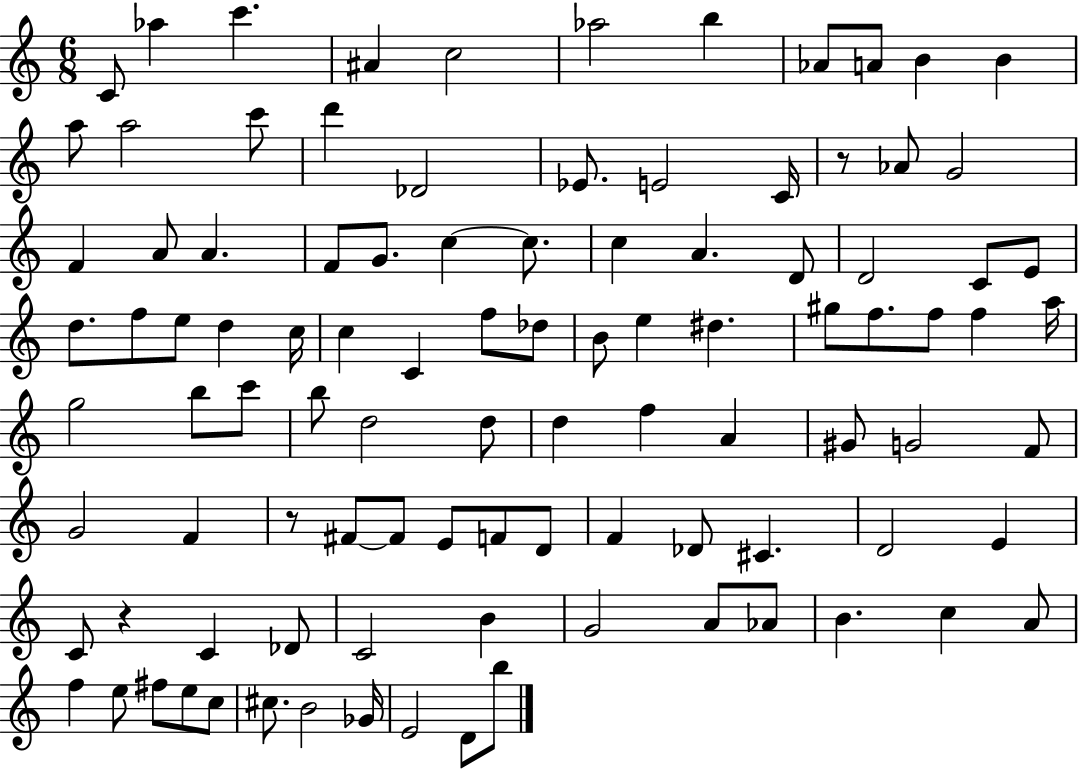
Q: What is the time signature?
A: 6/8